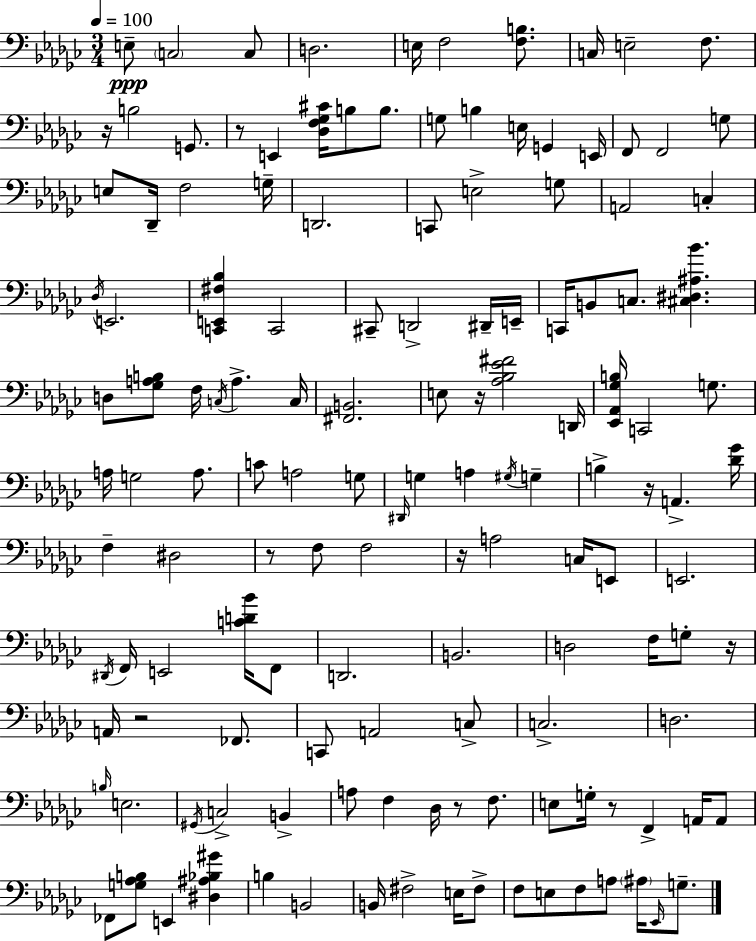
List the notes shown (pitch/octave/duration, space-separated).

E3/e C3/h C3/e D3/h. E3/s F3/h [F3,B3]/e. C3/s E3/h F3/e. R/s B3/h G2/e. R/e E2/q [Db3,F3,Gb3,C#4]/s B3/e B3/e. G3/e B3/q E3/s G2/q E2/s F2/e F2/h G3/e E3/e Db2/s F3/h G3/s D2/h. C2/e E3/h G3/e A2/h C3/q {Db3/s} E2/h. [C2,E2,F#3,Bb3]/q C2/h C#2/e D2/h D#2/s E2/s C2/s B2/e C3/e. [C#3,D#3,A#3,Bb4]/q. D3/e [Gb3,A3,B3]/e F3/s {C3/s} A3/q. C3/s [F#2,B2]/h. E3/e R/s [Ab3,Bb3,Eb4,F#4]/h D2/s [Eb2,Ab2,Gb3,B3]/s C2/h G3/e. A3/s G3/h A3/e. C4/e A3/h G3/e {D#2/s} G3/q A3/q {G#3/s} G3/q B3/q R/s A2/q. [Db4,Gb4]/s F3/q D#3/h R/e F3/e F3/h R/s A3/h C3/s E2/e E2/h. {D#2/s} F2/s E2/h [C4,D4,Bb4]/s F2/e D2/h. B2/h. D3/h F3/s G3/e R/s A2/s R/h Fb2/e. C2/e A2/h C3/e C3/h. D3/h. {B3/s} E3/h. {G#2/s} C3/h B2/q A3/e F3/q Db3/s R/e F3/e. E3/e G3/s R/e F2/q A2/s A2/e Fb2/e [G3,Ab3,B3]/e E2/q [D#3,A#3,Bb3,G#4]/q B3/q B2/h B2/s F#3/h E3/s F#3/e F3/e E3/e F3/e A3/e A#3/s {Eb2/s} G3/e.